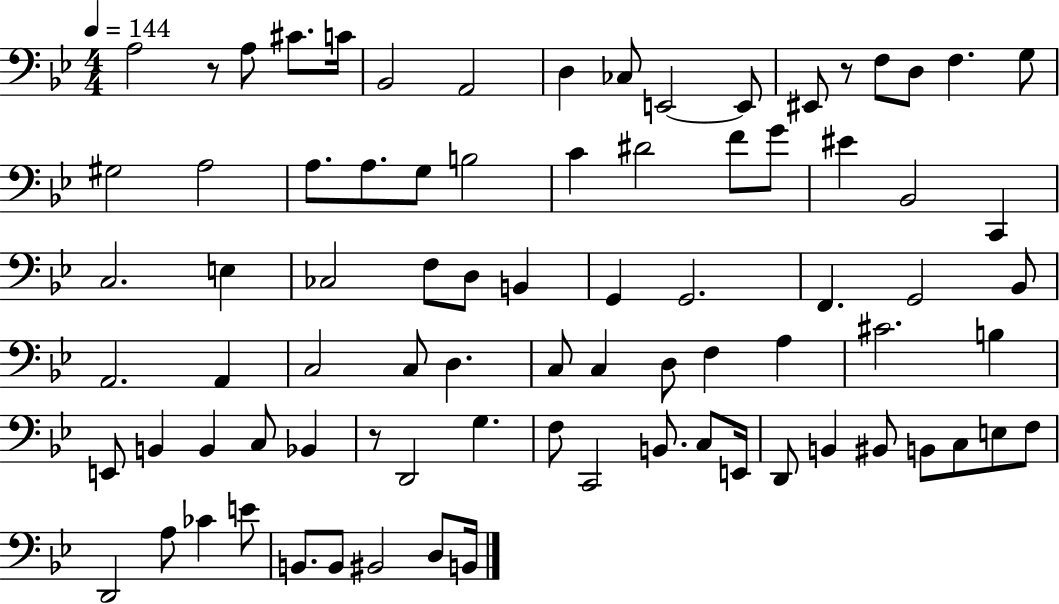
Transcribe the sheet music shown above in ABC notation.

X:1
T:
M:4/4
L:1/8
Q:1/4=144
K:Bb clef=bass
A,4 z A, ^C3/2 =C/2 | B,,4 A,,4 | D,2 _C, =E,,4- =E,, | ^E,, z F, D, F,3 G, |
^G,4 A,4 | A,3/2 A,3/2 G, =B,4 | C2 ^D4 F G | ^E2 B,,4 C,,2 |
C,6 =E,2 | _C,4 F, D, =B,,2 | G,,2 G,,6 | F,,3 G,,4 B,, |
A,,6 A,,2 | C,4 C, D,3 | C, C,2 D, F,2 A,2 | ^C6 =B,2 |
=E,, =B,,2 =B,,2 C, _B,,2 | z D,,4 G,3 | F, C,,4 =B,,3/2 C, =E,,/2 | D,, =B,,2 ^B,, =B,, C, =E, F, |
D,,4 A, _C2 =E | =B,,3/2 =B,, ^B,,4 D, =B,,/2 |]